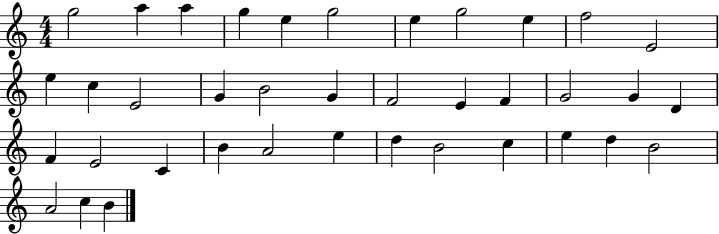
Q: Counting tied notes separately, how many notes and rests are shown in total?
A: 38